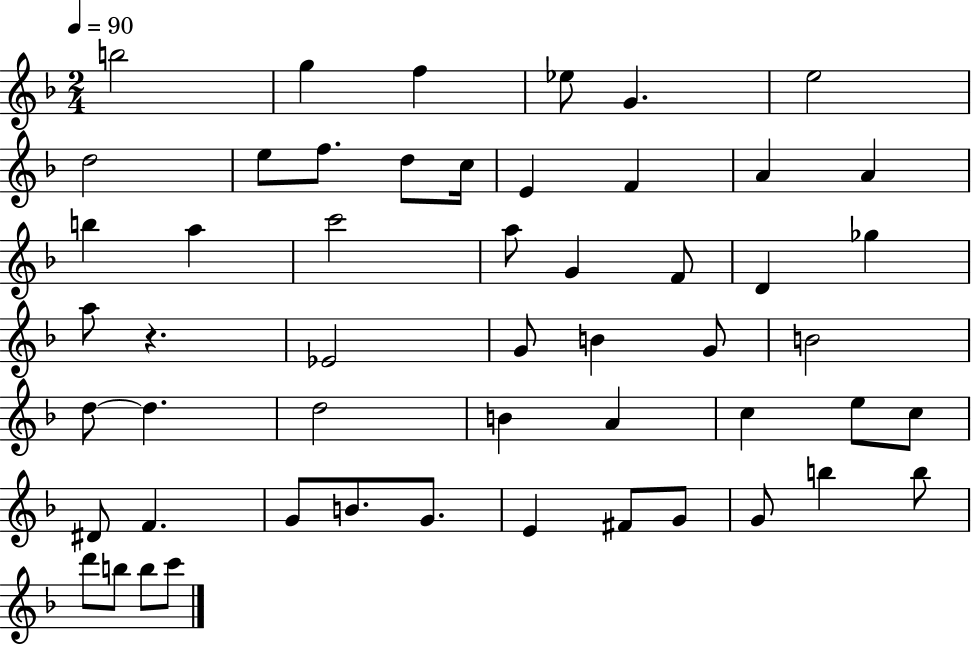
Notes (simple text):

B5/h G5/q F5/q Eb5/e G4/q. E5/h D5/h E5/e F5/e. D5/e C5/s E4/q F4/q A4/q A4/q B5/q A5/q C6/h A5/e G4/q F4/e D4/q Gb5/q A5/e R/q. Eb4/h G4/e B4/q G4/e B4/h D5/e D5/q. D5/h B4/q A4/q C5/q E5/e C5/e D#4/e F4/q. G4/e B4/e. G4/e. E4/q F#4/e G4/e G4/e B5/q B5/e D6/e B5/e B5/e C6/e